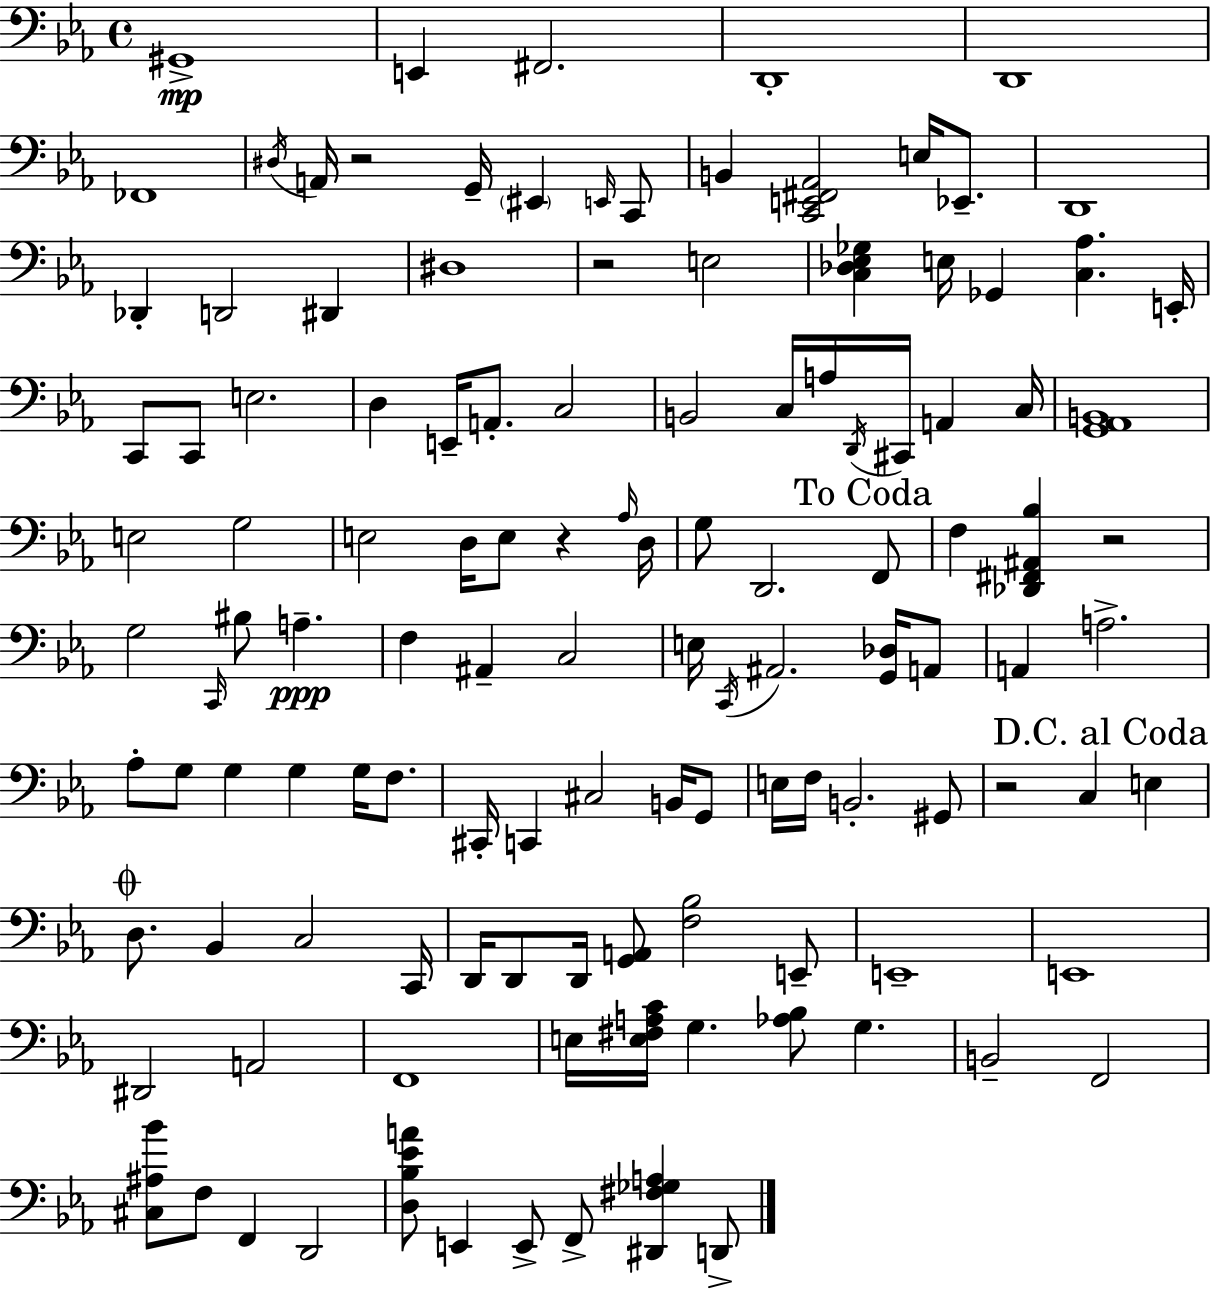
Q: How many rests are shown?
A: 5